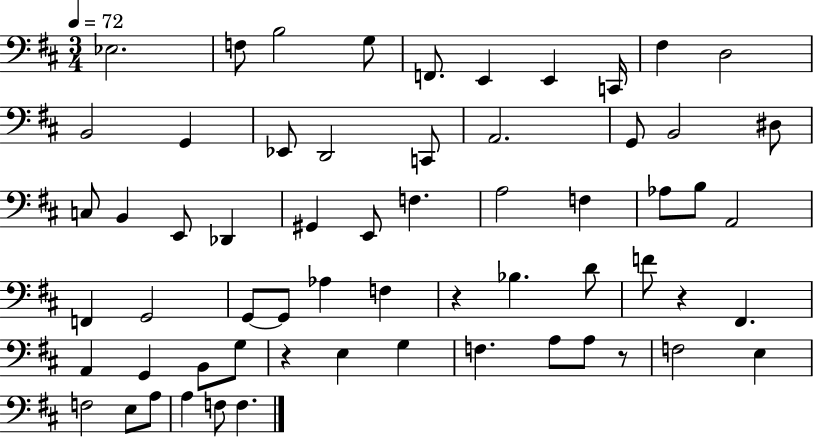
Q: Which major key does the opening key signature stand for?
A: D major